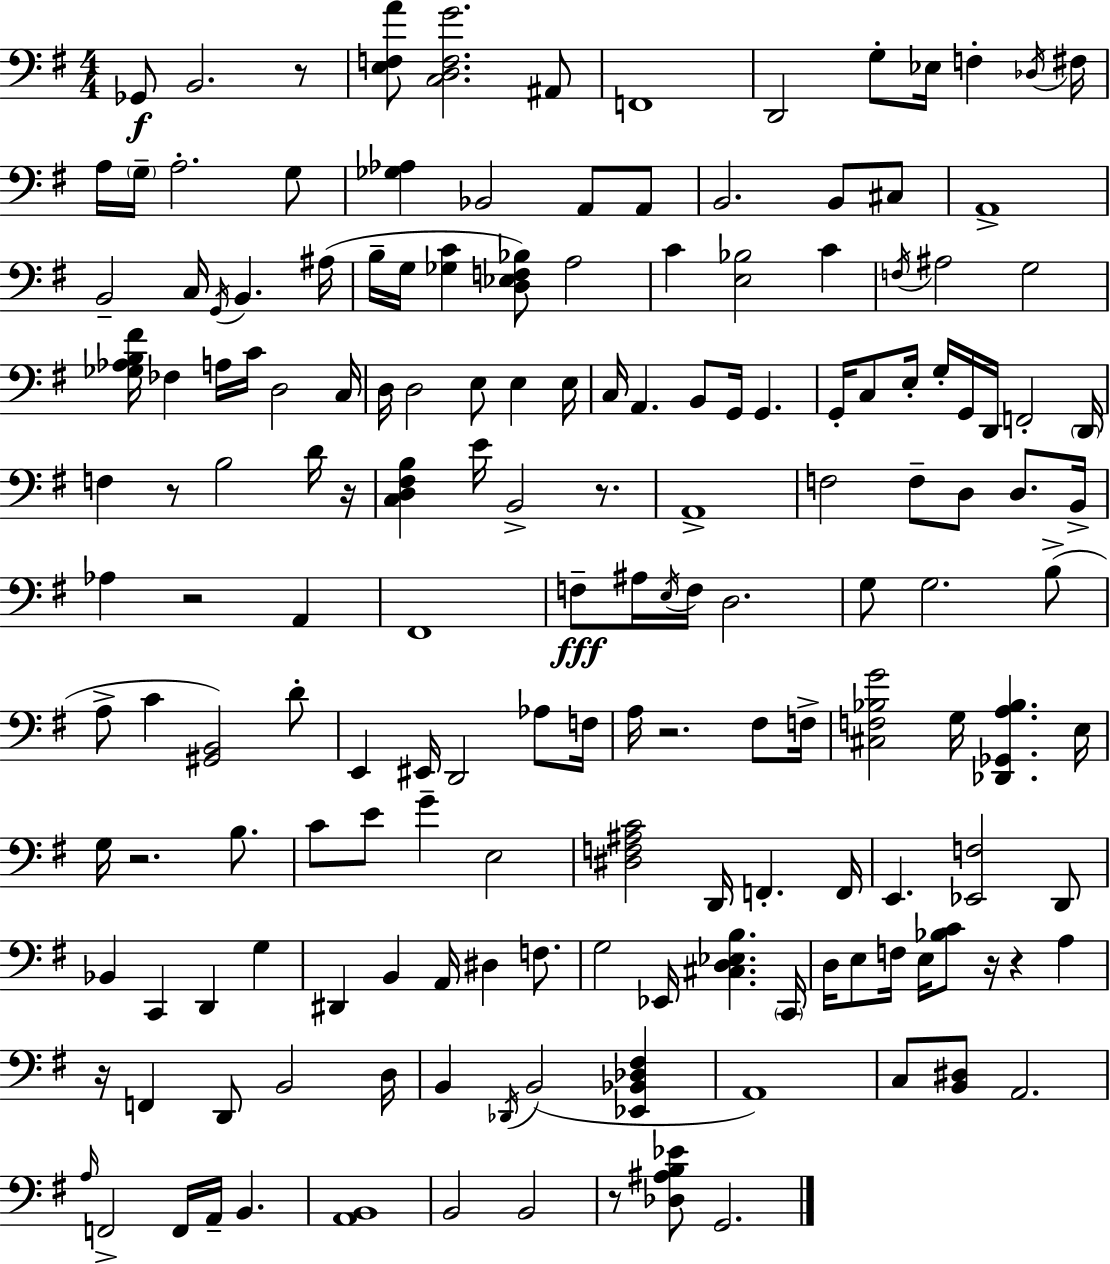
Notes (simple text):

Gb2/e B2/h. R/e [E3,F3,A4]/e [C3,D3,F3,G4]/h. A#2/e F2/w D2/h G3/e Eb3/s F3/q {Db3/s} F#3/s A3/s G3/s A3/h. G3/e [Gb3,Ab3]/q Bb2/h A2/e A2/e B2/h. B2/e C#3/e A2/w B2/h C3/s {G2/s} B2/q. A#3/s B3/s G3/s [Gb3,C4]/q [D3,Eb3,F3,Bb3]/e A3/h C4/q [E3,Bb3]/h C4/q {F3/s} A#3/h G3/h [Gb3,Ab3,B3,F#4]/s Fb3/q A3/s C4/s D3/h C3/s D3/s D3/h E3/e E3/q E3/s C3/s A2/q. B2/e G2/s G2/q. G2/s C3/e E3/s G3/s G2/s D2/s F2/h D2/s F3/q R/e B3/h D4/s R/s [C3,D3,F#3,B3]/q E4/s B2/h R/e. A2/w F3/h F3/e D3/e D3/e. B2/s Ab3/q R/h A2/q F#2/w F3/e A#3/s {E3/s} F3/s D3/h. G3/e G3/h. B3/e A3/e C4/q [G#2,B2]/h D4/e E2/q E#2/s D2/h Ab3/e F3/s A3/s R/h. F#3/e F3/s [C#3,F3,Bb3,G4]/h G3/s [Db2,Gb2,A3,Bb3]/q. E3/s G3/s R/h. B3/e. C4/e E4/e G4/q E3/h [D#3,F3,A#3,C4]/h D2/s F2/q. F2/s E2/q. [Eb2,F3]/h D2/e Bb2/q C2/q D2/q G3/q D#2/q B2/q A2/s D#3/q F3/e. G3/h Eb2/s [C#3,D3,Eb3,B3]/q. C2/s D3/s E3/e F3/s E3/s [Bb3,C4]/e R/s R/q A3/q R/s F2/q D2/e B2/h D3/s B2/q {Db2/s} B2/h [Eb2,Bb2,Db3,F#3]/q A2/w C3/e [B2,D#3]/e A2/h. {A3/s} F2/h F2/s A2/s B2/q. [A2,B2]/w B2/h B2/h R/e [Db3,A#3,B3,Eb4]/e G2/h.